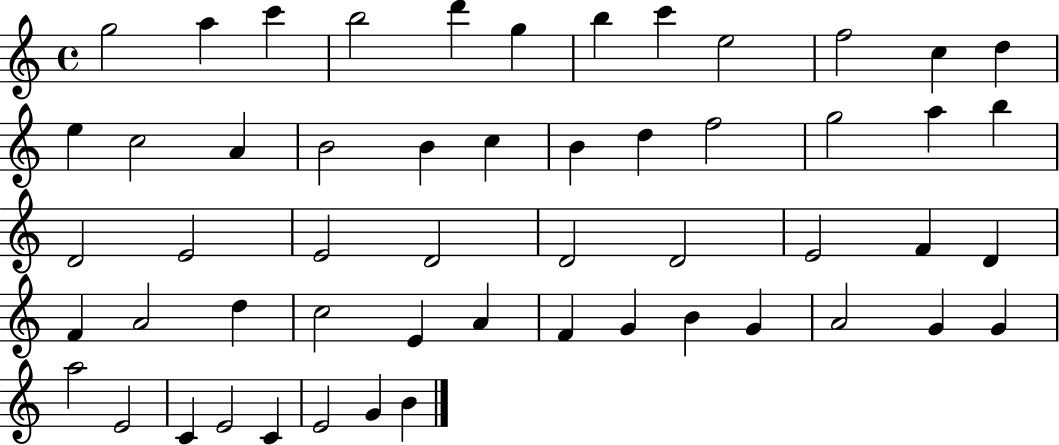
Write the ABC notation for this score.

X:1
T:
M:C
L:1/8
K:C
g4 a2 c'2 | b4 d'2 g2 | b2 c'2 e4 | f4 c2 d2 |
e2 c4 A2 | B4 B2 c2 | B2 d2 f4 | g4 a2 b2 |
D4 E4 | E4 D4 | D4 D4 | E4 F2 D2 |
F2 A4 d2 | c4 E2 A2 | F2 G2 B2 G2 | A4 G2 G2 |
a4 E4 | C2 E4 C2 | E4 G2 B2 |]